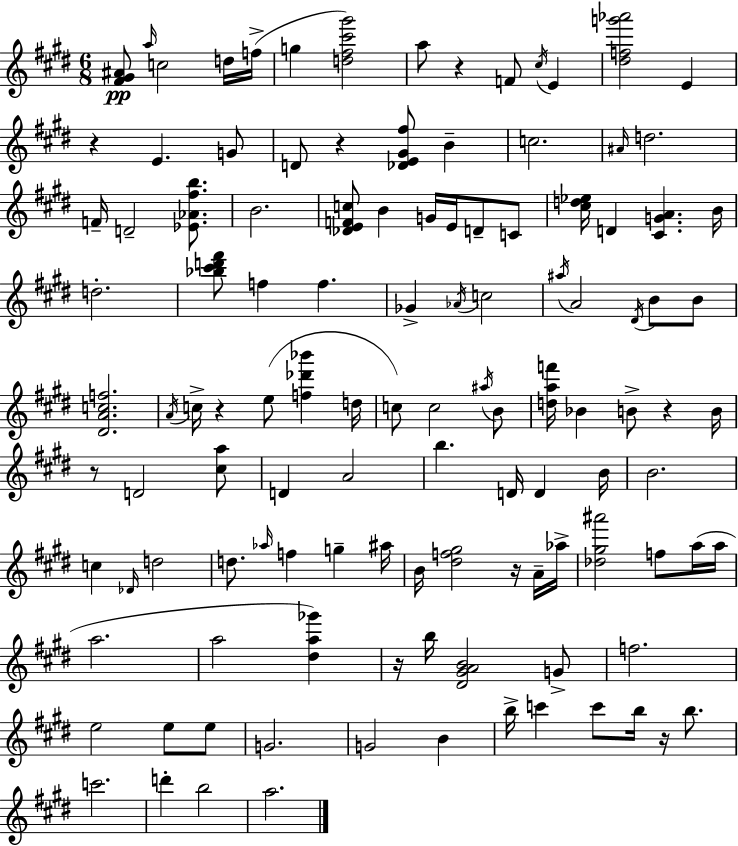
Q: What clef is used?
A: treble